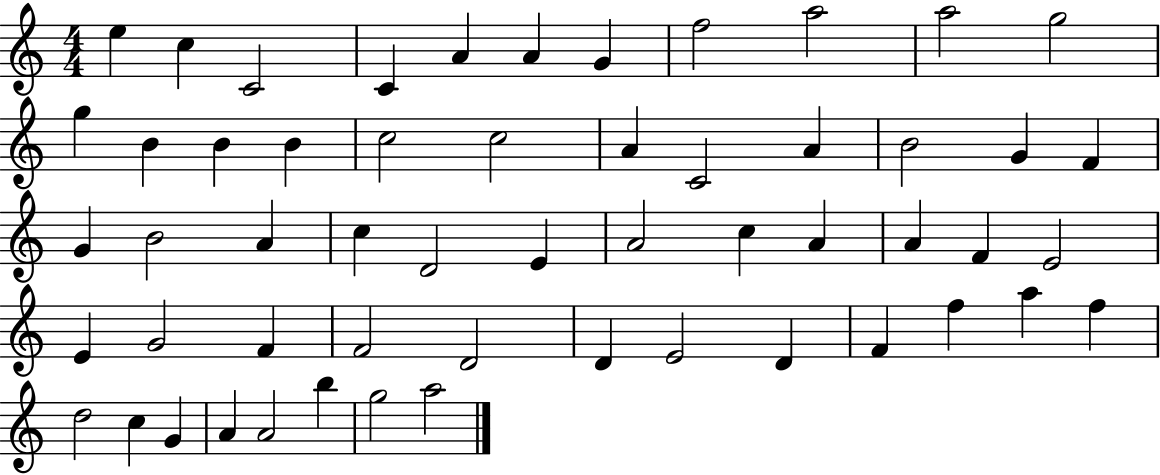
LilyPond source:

{
  \clef treble
  \numericTimeSignature
  \time 4/4
  \key c \major
  e''4 c''4 c'2 | c'4 a'4 a'4 g'4 | f''2 a''2 | a''2 g''2 | \break g''4 b'4 b'4 b'4 | c''2 c''2 | a'4 c'2 a'4 | b'2 g'4 f'4 | \break g'4 b'2 a'4 | c''4 d'2 e'4 | a'2 c''4 a'4 | a'4 f'4 e'2 | \break e'4 g'2 f'4 | f'2 d'2 | d'4 e'2 d'4 | f'4 f''4 a''4 f''4 | \break d''2 c''4 g'4 | a'4 a'2 b''4 | g''2 a''2 | \bar "|."
}